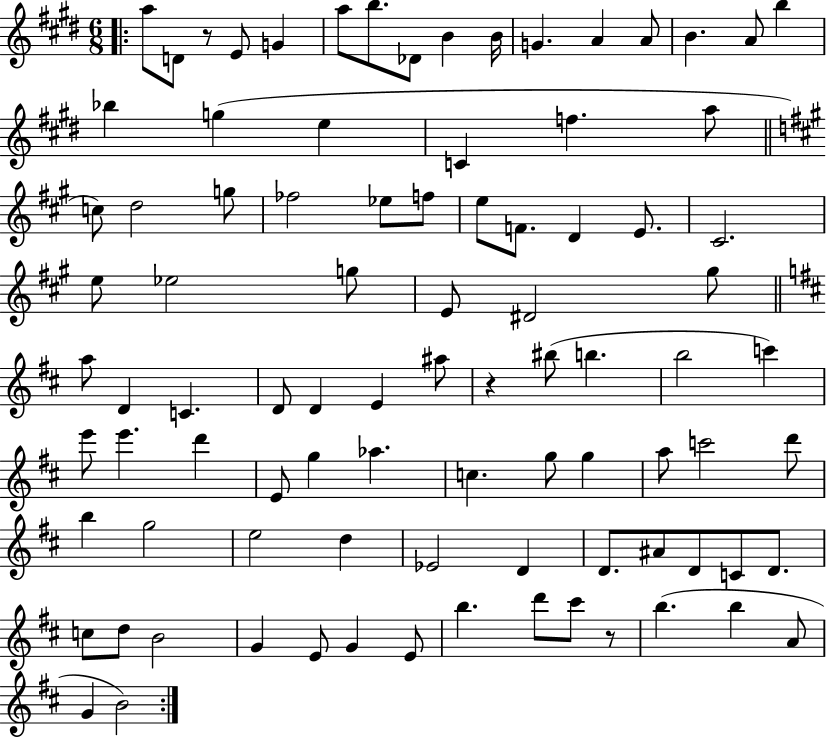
{
  \clef treble
  \numericTimeSignature
  \time 6/8
  \key e \major
  \repeat volta 2 { \bar ".|:" a''8 d'8 r8 e'8 g'4 | a''8 b''8. des'8 b'4 b'16 | g'4. a'4 a'8 | b'4. a'8 b''4 | \break bes''4 g''4( e''4 | c'4 f''4. a''8 | \bar "||" \break \key a \major c''8) d''2 g''8 | fes''2 ees''8 f''8 | e''8 f'8. d'4 e'8. | cis'2. | \break e''8 ees''2 g''8 | e'8 dis'2 gis''8 | \bar "||" \break \key d \major a''8 d'4 c'4. | d'8 d'4 e'4 ais''8 | r4 bis''8( b''4. | b''2 c'''4) | \break e'''8 e'''4. d'''4 | e'8 g''4 aes''4. | c''4. g''8 g''4 | a''8 c'''2 d'''8 | \break b''4 g''2 | e''2 d''4 | ees'2 d'4 | d'8. ais'8 d'8 c'8 d'8. | \break c''8 d''8 b'2 | g'4 e'8 g'4 e'8 | b''4. d'''8 cis'''8 r8 | b''4.( b''4 a'8 | \break g'4 b'2) | }
}